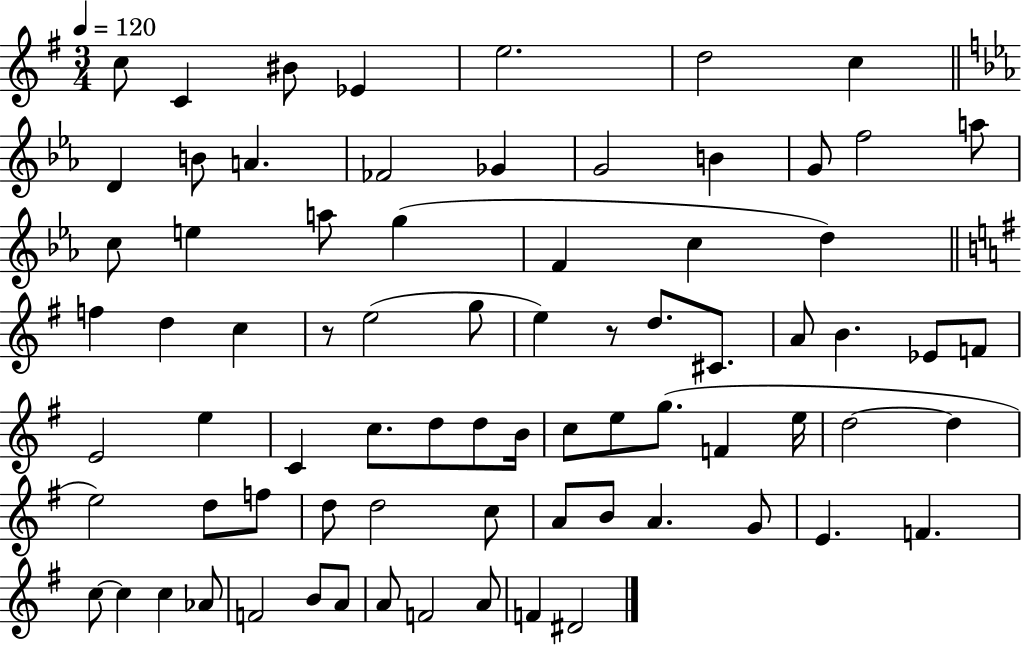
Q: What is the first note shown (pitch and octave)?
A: C5